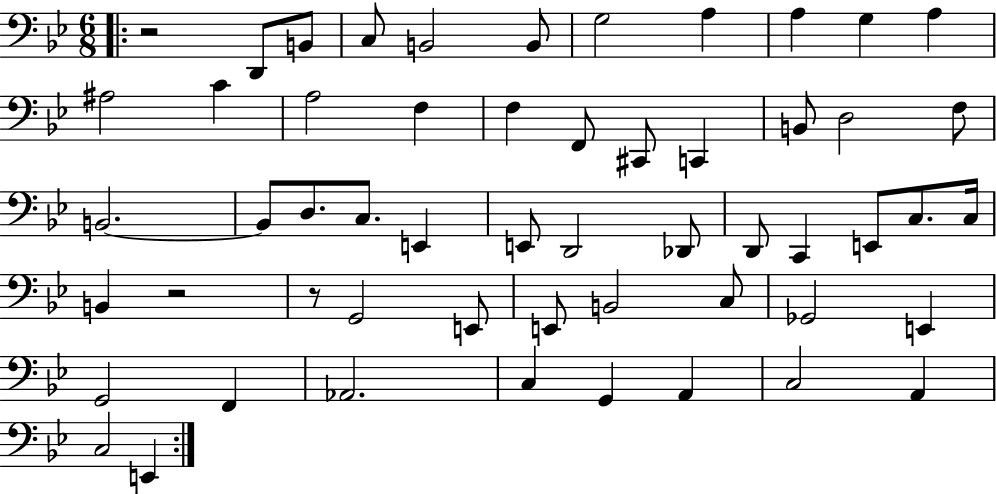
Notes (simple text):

R/h D2/e B2/e C3/e B2/h B2/e G3/h A3/q A3/q G3/q A3/q A#3/h C4/q A3/h F3/q F3/q F2/e C#2/e C2/q B2/e D3/h F3/e B2/h. B2/e D3/e. C3/e. E2/q E2/e D2/h Db2/e D2/e C2/q E2/e C3/e. C3/s B2/q R/h R/e G2/h E2/e E2/e B2/h C3/e Gb2/h E2/q G2/h F2/q Ab2/h. C3/q G2/q A2/q C3/h A2/q C3/h E2/q